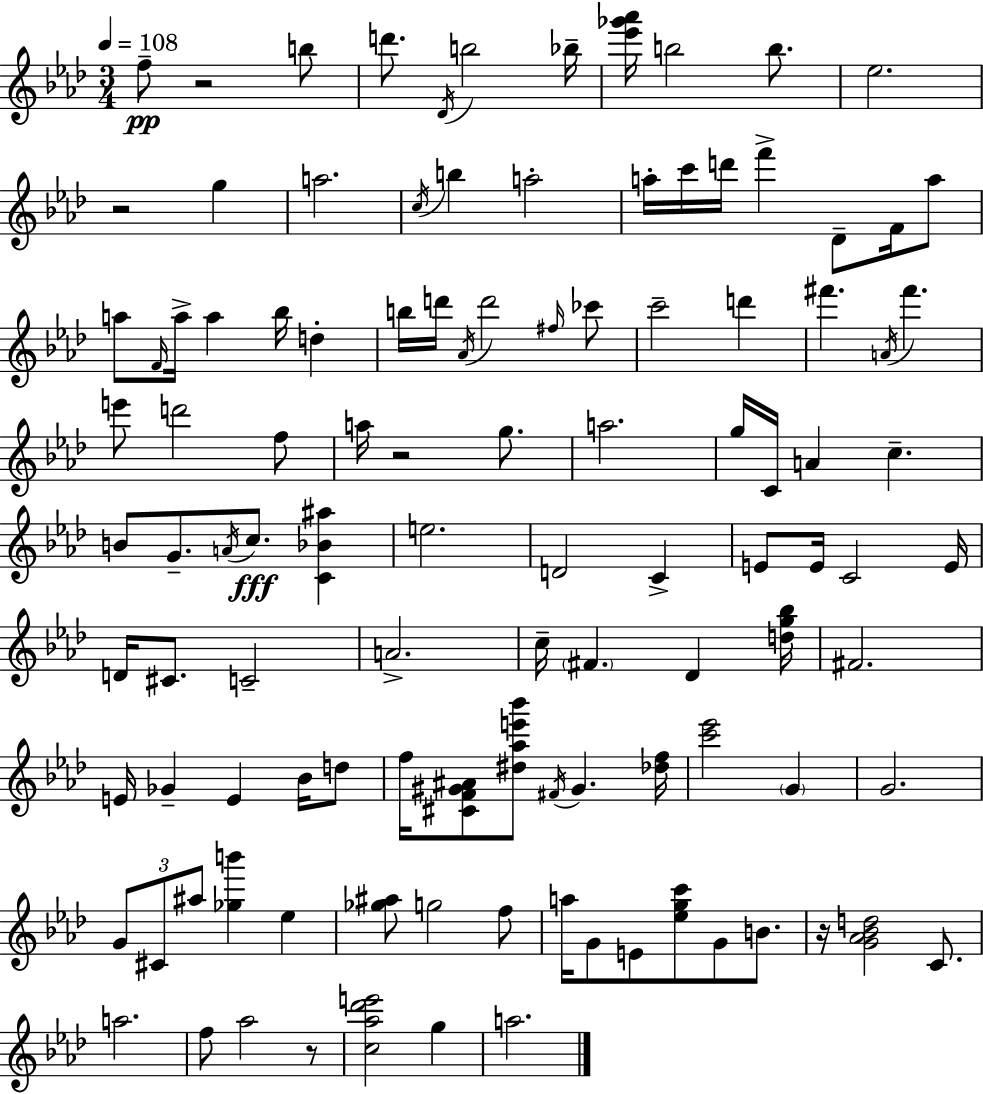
F5/e R/h B5/e D6/e. {Db4/s} B5/h Bb5/s [Eb6,Gb6,Ab6]/s B5/h B5/e. Eb5/h. R/h G5/q A5/h. {C5/s} B5/q A5/h A5/s C6/s D6/s F6/q Db4/e F4/s A5/e A5/e {F4/s} A5/s A5/q Bb5/s D5/q B5/s D6/s {Ab4/s} D6/h {F#5/s} Cb6/e C6/h D6/q F#6/q. {A4/s} F#6/q. E6/e D6/h F5/e A5/s R/h G5/e. A5/h. G5/s C4/s A4/q C5/q. B4/e G4/e. {A4/s} C5/e. [C4,Bb4,A#5]/q E5/h. D4/h C4/q E4/e E4/s C4/h E4/s D4/s C#4/e. C4/h A4/h. C5/s F#4/q. Db4/q [D5,G5,Bb5]/s F#4/h. E4/s Gb4/q E4/q Bb4/s D5/e F5/s [C#4,F4,G#4,A#4]/e [D#5,Ab5,E6,Bb6]/e {F#4/s} G#4/q. [Db5,F5]/s [C6,Eb6]/h G4/q G4/h. 3(G4/e C#4/e A#5/e) [Gb5,B6]/q Eb5/q [Gb5,A#5]/e G5/h F5/e A5/s G4/e E4/e [Eb5,G5,C6]/e G4/e B4/e. R/s [G4,Ab4,Bb4,D5]/h C4/e. A5/h. F5/e Ab5/h R/e [C5,Ab5,Db6,E6]/h G5/q A5/h.